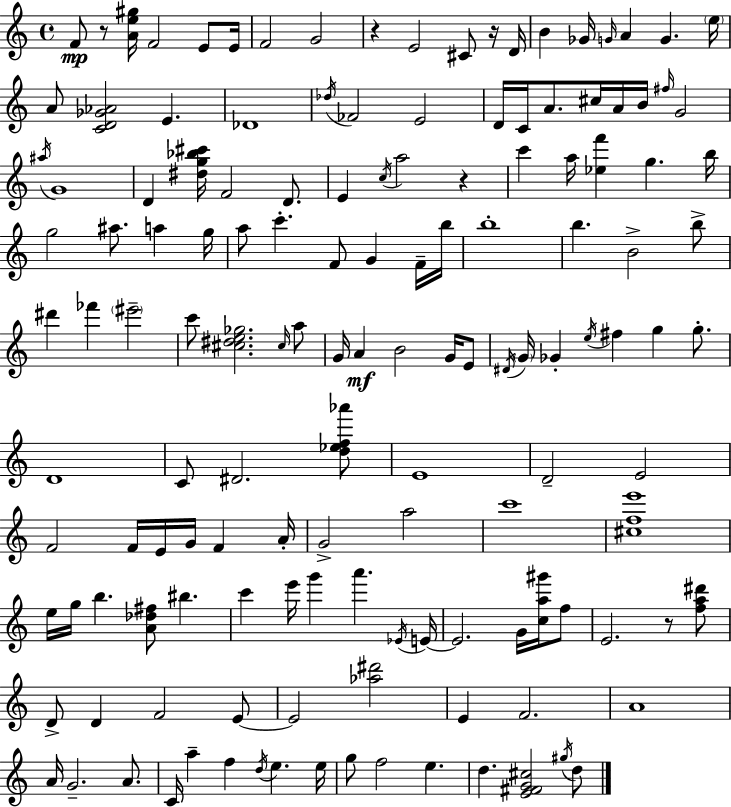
F4/e R/e [A4,E5,G#5]/s F4/h E4/e E4/s F4/h G4/h R/q E4/h C#4/e R/s D4/s B4/q Gb4/s {G4/s} A4/q G4/q. E5/s A4/e [C4,D4,Gb4,Ab4]/h E4/q. Db4/w {Db5/s} Fb4/h E4/h D4/s C4/s A4/e. C#5/s A4/s B4/s {F#5/s} G4/h {A#5/s} G4/w D4/q [D#5,G5,Bb5,C#6]/s F4/h D4/e. E4/q {C5/s} A5/h R/q C6/q A5/s [Eb5,F6]/q G5/q. B5/s G5/h A#5/e. A5/q G5/s A5/e C6/q. F4/e G4/q F4/s B5/s B5/w B5/q. B4/h B5/e D#6/q Fb6/q E#6/h C6/e [C#5,D#5,E5,Gb5]/h. {C#5/s} A5/e G4/s A4/q B4/h G4/s E4/e {D#4/s} G4/s Gb4/q {E5/s} F#5/q G5/q G5/e. D4/w C4/e D#4/h. [D5,Eb5,F5,Ab6]/e E4/w D4/h E4/h F4/h F4/s E4/s G4/s F4/q A4/s G4/h A5/h C6/w [C#5,F5,E6]/w E5/s G5/s B5/q. [A4,Db5,F#5]/e B#5/q. C6/q E6/s G6/q A6/q. {Eb4/s} E4/s E4/h. G4/s [C5,A5,G#6]/s F5/e E4/h. R/e [F5,A5,D#6]/e D4/e D4/q F4/h E4/e E4/h [Ab5,D#6]/h E4/q F4/h. A4/w A4/s G4/h. A4/e. C4/s A5/q F5/q {D5/s} E5/q. E5/s G5/e F5/h E5/q. D5/q. [E4,F#4,G4,C#5]/h {G#5/s} D5/e